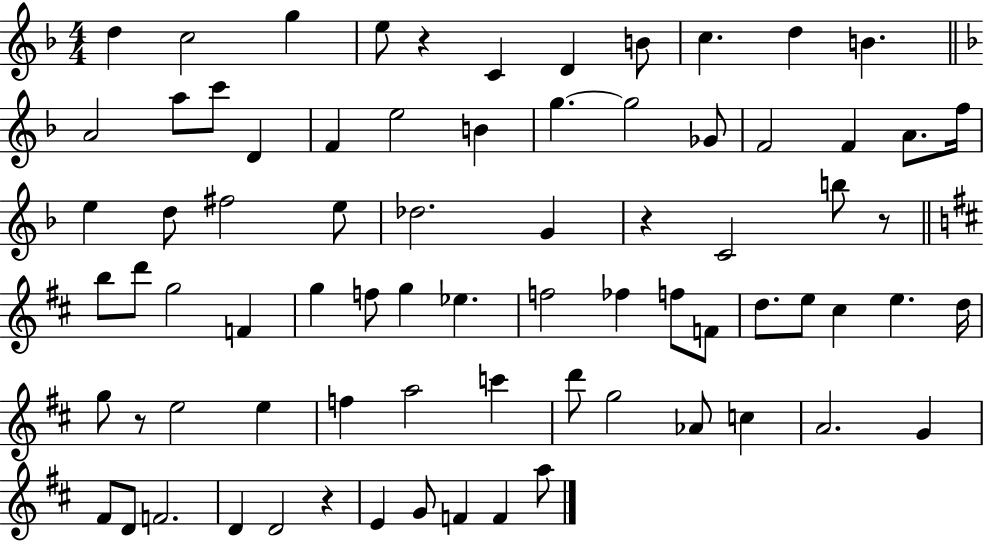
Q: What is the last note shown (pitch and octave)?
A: A5